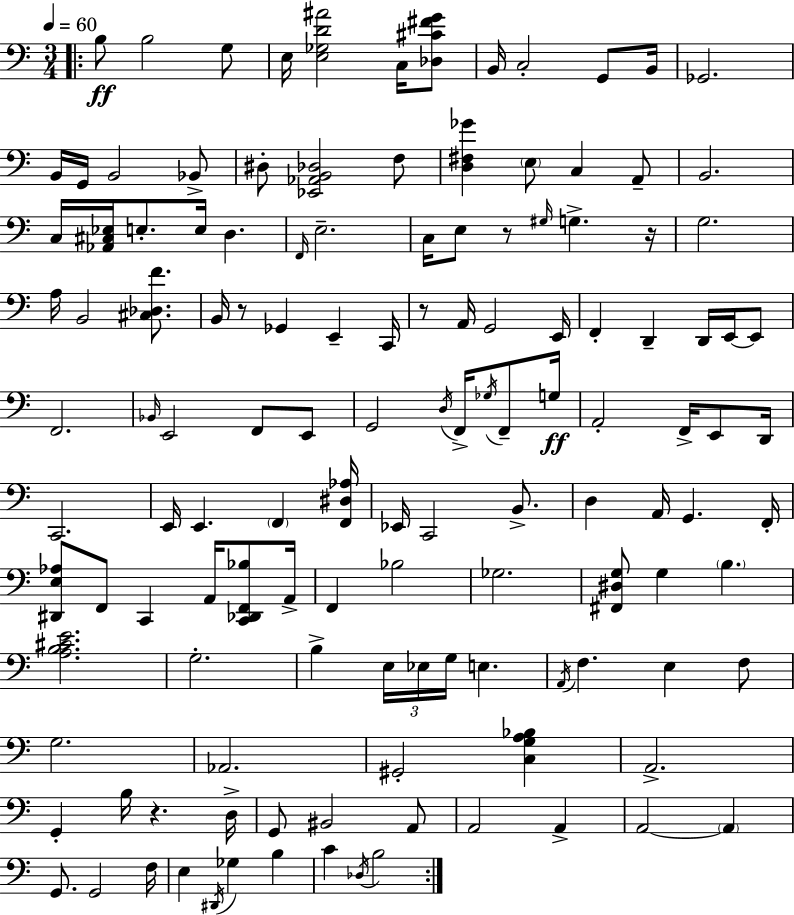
X:1
T:
M:3/4
L:1/8
Q:1/4=60
K:C clef=bass
|: !ff!B, B,4 G, | E,/2 [E,_G,D^A]4 C,/2 [_D,^C^F=G] | B,,/2 .C,4 G,, B,,/2 | _G,,6 |
B,,/2 G,,/2 B,,4 !accent!_B,, | .^D, [_E,,_A,,B,,_D,]4 F, | [D,^F,_G]2 E, C,2 !tenuto!A,, | B,,6 |
C,/2 [_A,,^C,_E,]/2 .=E,3/2 =E,/2 D,3 | {F,,/2} !tenuto!E,6 | C,/2 E, z {^G,/2} !accent!=G,3 z/2 | G,6 |
A,/2 B,,4 [^C,_D,F]3/2 | B,,/2 z _G,,2 !tenuto!E,,2 C,,/2 | z A,,/2 G,,4 E,,/2 | .F,,2 !tenuto!D,,2 D,,/2 E,,/2- E,, |
F,,6 | {_B,,/2} E,,4 F,, E,, | G,,4 {/D,/2} !accent!F,,/2 {/_G,/2} !tenuto!F,, !ff!=G,/2 | .A,,4 !accent!F,,/2 E,, D,,/2 |
C,,6 | E,,/2 E,,3 F,,2 [F,,^D,_A,]/2 | _E,,/2 C,,4 !accent!B,,3/2 | D,2 A,,/2 G,,3 .F,,/2 |
[^D,,E,_A,] F,, C,,2 =A,,/2 [C,,_D,,F,,_B,] !accent!=A,,/2 | F,,2 _B,4 | _G,6 | [^F,,^D,G,] G,2 B,3 |
[A,B,^CE]6 | .G,6 | !accent!B,2 (3E,/2 _E,/2 G,/2 =E,3 | {/A,,/2} F,3 E,2 F, |
G,6 | _A,,6 | .^G,,4 [C,=G,A,_B,]2 | !accent!A,,6 |
.G,,2 B,/2 z3 !accent!D,/2 | G,, ^B,,4 A,, | A,,4 !accent!A,,2 | A,,4- A,,2 |
G,,3/2 G,,4 F,/2 | E,2 {/^D,,/2} _G,2 B,2 | C2 {/_D,/2} B,4 :|